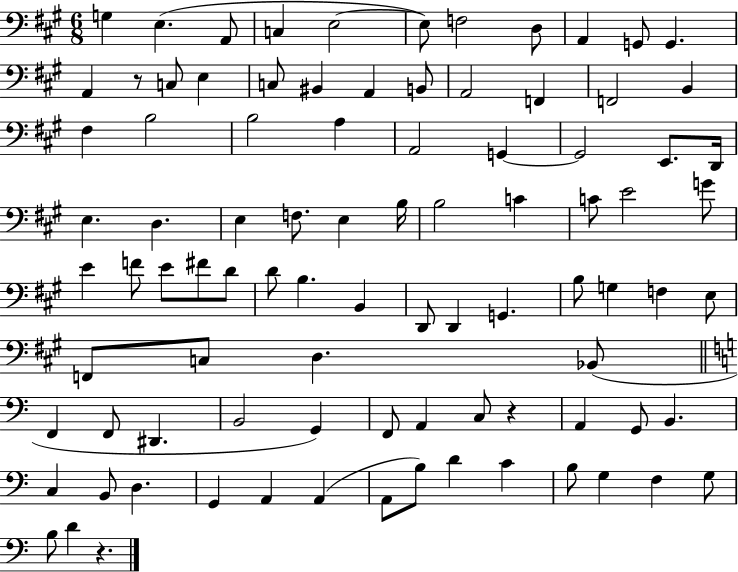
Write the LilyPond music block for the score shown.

{
  \clef bass
  \numericTimeSignature
  \time 6/8
  \key a \major
  g4 e4.( a,8 | c4 e2~ | e8) f2 d8 | a,4 g,8 g,4. | \break a,4 r8 c8 e4 | c8 bis,4 a,4 b,8 | a,2 f,4 | f,2 b,4 | \break fis4 b2 | b2 a4 | a,2 g,4~ | g,2 e,8. d,16 | \break e4. d4. | e4 f8. e4 b16 | b2 c'4 | c'8 e'2 g'8 | \break e'4 f'8 e'8 fis'8 d'8 | d'8 b4. b,4 | d,8 d,4 g,4. | b8 g4 f4 e8 | \break f,8 c8 d4. bes,8( | \bar "||" \break \key c \major f,4 f,8 dis,4. | b,2 g,4) | f,8 a,4 c8 r4 | a,4 g,8 b,4. | \break c4 b,8 d4. | g,4 a,4 a,4( | a,8 b8) d'4 c'4 | b8 g4 f4 g8 | \break b8 d'4 r4. | \bar "|."
}